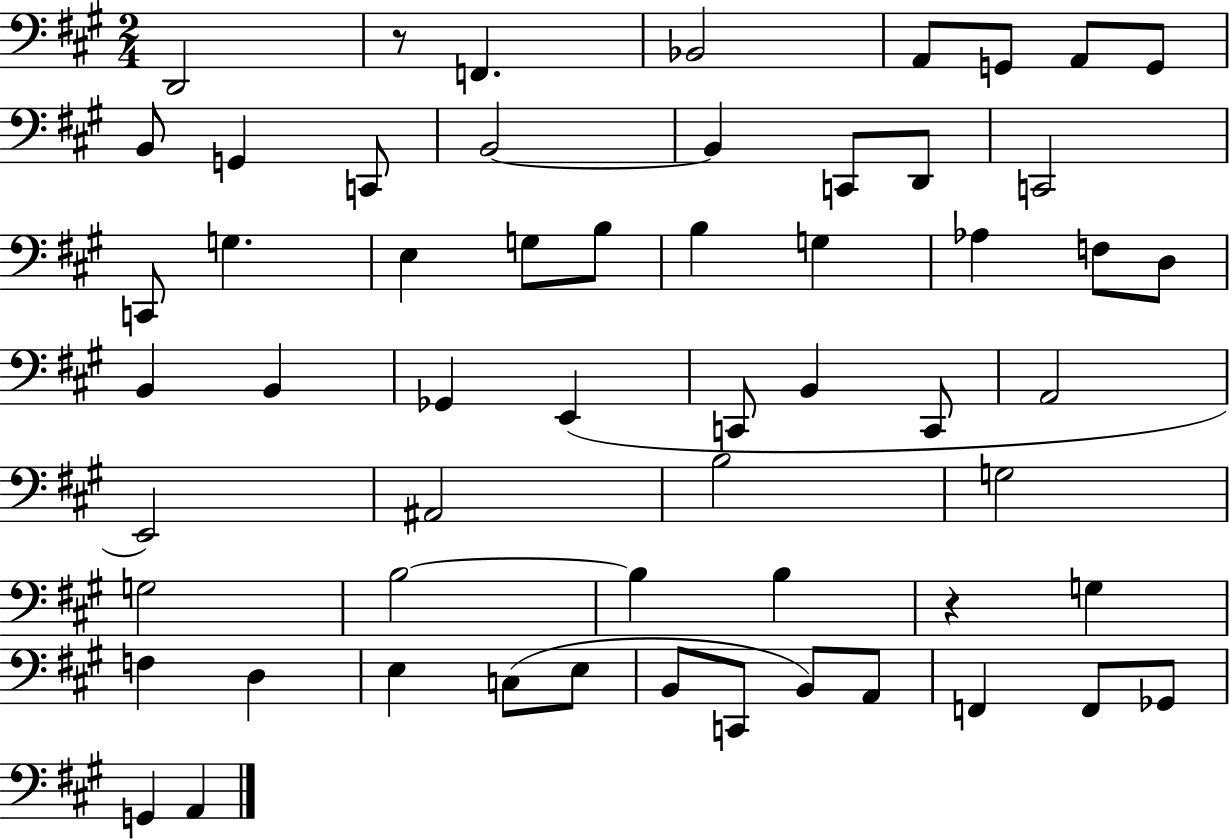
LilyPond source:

{
  \clef bass
  \numericTimeSignature
  \time 2/4
  \key a \major
  d,2 | r8 f,4. | bes,2 | a,8 g,8 a,8 g,8 | \break b,8 g,4 c,8 | b,2~ | b,4 c,8 d,8 | c,2 | \break c,8 g4. | e4 g8 b8 | b4 g4 | aes4 f8 d8 | \break b,4 b,4 | ges,4 e,4( | c,8 b,4 c,8 | a,2 | \break e,2) | ais,2 | b2 | g2 | \break g2 | b2~ | b4 b4 | r4 g4 | \break f4 d4 | e4 c8( e8 | b,8 c,8 b,8) a,8 | f,4 f,8 ges,8 | \break g,4 a,4 | \bar "|."
}